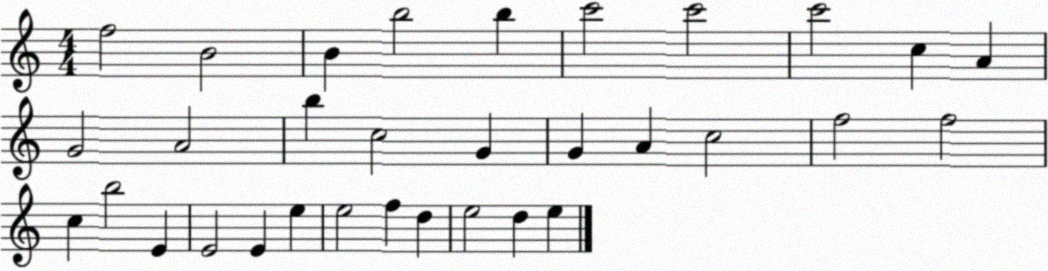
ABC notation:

X:1
T:
M:4/4
L:1/8
K:C
f4 B4 | B2 b4 b2 | c'4 c'4 | c'4 c2 A2 |
G4 A4 | b2 c4 G2 | G2 A2 c4 | f4 f4 |
c2 b4 E2 | E4 E2 e2 | e4 f2 d2 | e4 d2 e2 |]